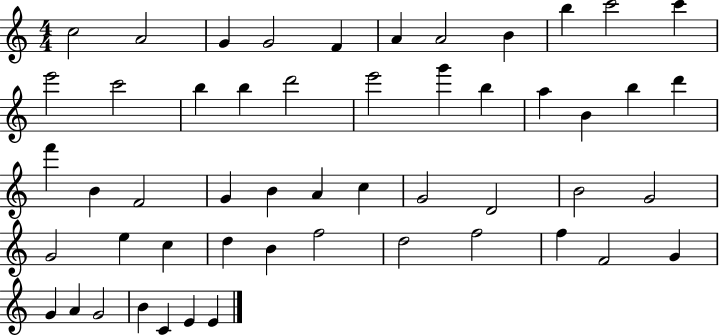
{
  \clef treble
  \numericTimeSignature
  \time 4/4
  \key c \major
  c''2 a'2 | g'4 g'2 f'4 | a'4 a'2 b'4 | b''4 c'''2 c'''4 | \break e'''2 c'''2 | b''4 b''4 d'''2 | e'''2 g'''4 b''4 | a''4 b'4 b''4 d'''4 | \break f'''4 b'4 f'2 | g'4 b'4 a'4 c''4 | g'2 d'2 | b'2 g'2 | \break g'2 e''4 c''4 | d''4 b'4 f''2 | d''2 f''2 | f''4 f'2 g'4 | \break g'4 a'4 g'2 | b'4 c'4 e'4 e'4 | \bar "|."
}